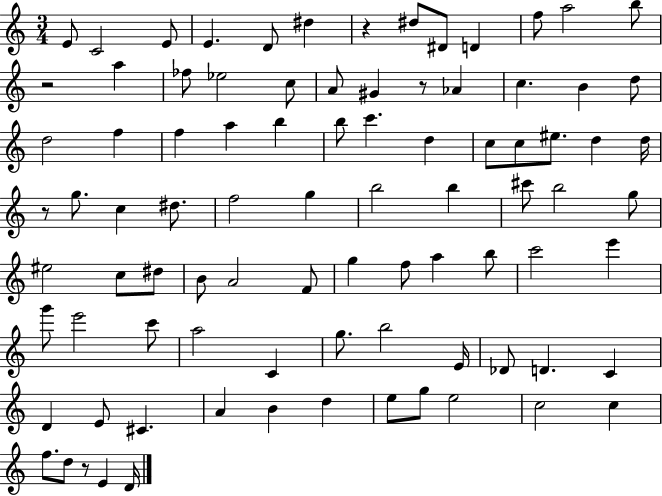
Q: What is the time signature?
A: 3/4